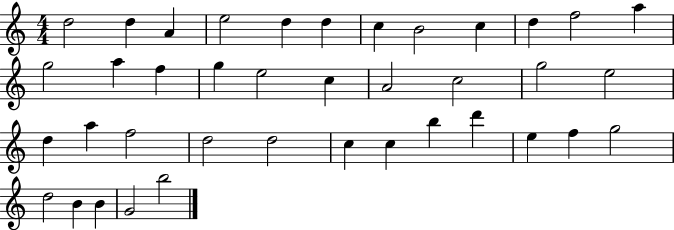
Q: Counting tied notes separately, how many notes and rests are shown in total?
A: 39